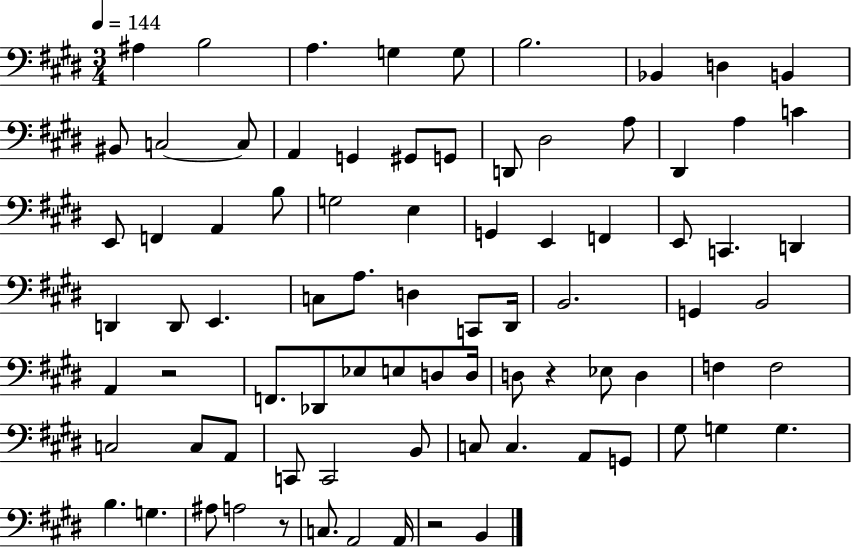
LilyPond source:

{
  \clef bass
  \numericTimeSignature
  \time 3/4
  \key e \major
  \tempo 4 = 144
  ais4 b2 | a4. g4 g8 | b2. | bes,4 d4 b,4 | \break bis,8 c2~ c8 | a,4 g,4 gis,8 g,8 | d,8 dis2 a8 | dis,4 a4 c'4 | \break e,8 f,4 a,4 b8 | g2 e4 | g,4 e,4 f,4 | e,8 c,4. d,4 | \break d,4 d,8 e,4. | c8 a8. d4 c,8 dis,16 | b,2. | g,4 b,2 | \break a,4 r2 | f,8. des,8 ees8 e8 d8 d16 | d8 r4 ees8 d4 | f4 f2 | \break c2 c8 a,8 | c,8 c,2 b,8 | c8 c4. a,8 g,8 | gis8 g4 g4. | \break b4. g4. | ais8 a2 r8 | c8. a,2 a,16 | r2 b,4 | \break \bar "|."
}